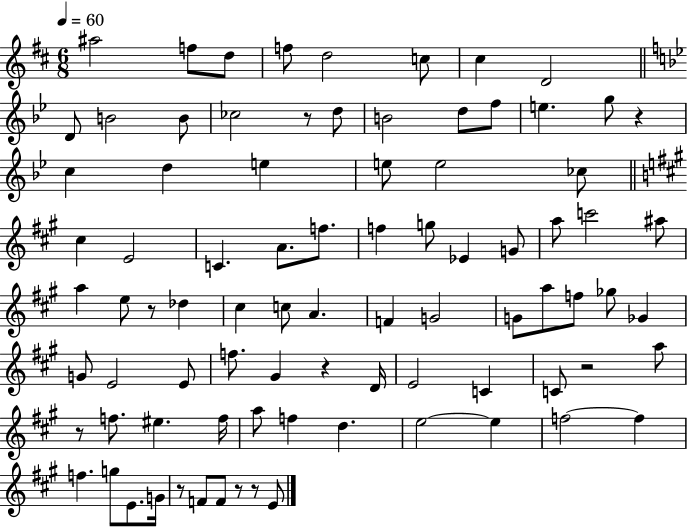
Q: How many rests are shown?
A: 9